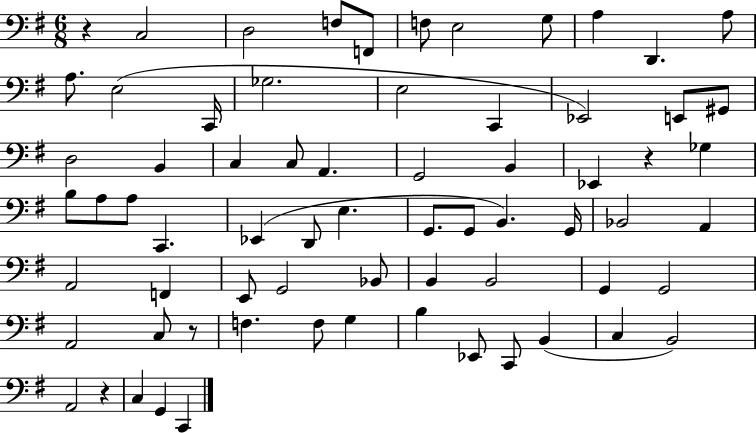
R/q C3/h D3/h F3/e F2/e F3/e E3/h G3/e A3/q D2/q. A3/e A3/e. E3/h C2/s Gb3/h. E3/h C2/q Eb2/h E2/e G#2/e D3/h B2/q C3/q C3/e A2/q. G2/h B2/q Eb2/q R/q Gb3/q B3/e A3/e A3/e C2/q. Eb2/q D2/e E3/q. G2/e. G2/e B2/q. G2/s Bb2/h A2/q A2/h F2/q E2/e G2/h Bb2/e B2/q B2/h G2/q G2/h A2/h C3/e R/e F3/q. F3/e G3/q B3/q Eb2/e C2/e B2/q C3/q B2/h A2/h R/q C3/q G2/q C2/q